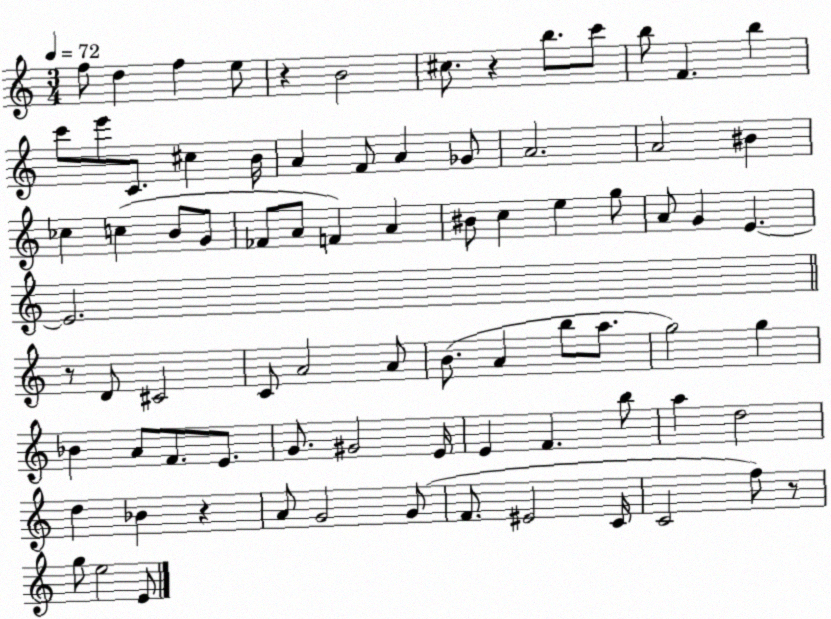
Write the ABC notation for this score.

X:1
T:
M:3/4
L:1/8
Q:1/4=72
K:C
f d2 f2 e | z2 B4 | ^c3/2 z2 b3/2 =c' | b F3 b2 |
c' e' C3/2 ^c2 B/2 | A2 F A2 _G | A6 | A4 ^B2 |
_c2 (=c2 B G | _F A =F2) A2 | ^B c2 e2 g | A G2 E3- |
E6 ||
K:C
z D ^C4 | C A4 A | (B3/2 A2 b a3/2 | g4) g2 |
_B2 A F3/2 E3/2 | G3/2 ^G4 E/2 | E2 F3 b | a2 d4 |
d2 _B2 z2 | A G4 (G | F3/2 ^E4 C/2 | C4 f) z |
g e4 E |]